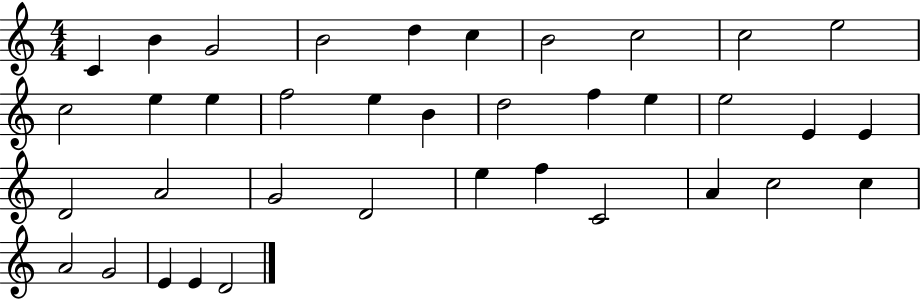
C4/q B4/q G4/h B4/h D5/q C5/q B4/h C5/h C5/h E5/h C5/h E5/q E5/q F5/h E5/q B4/q D5/h F5/q E5/q E5/h E4/q E4/q D4/h A4/h G4/h D4/h E5/q F5/q C4/h A4/q C5/h C5/q A4/h G4/h E4/q E4/q D4/h